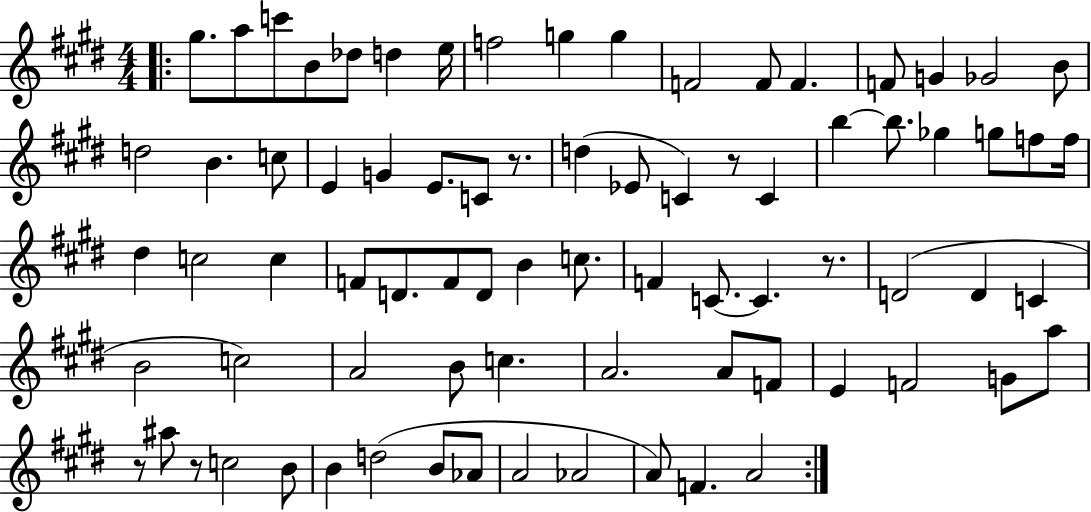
G#5/e. A5/e C6/e B4/e Db5/e D5/q E5/s F5/h G5/q G5/q F4/h F4/e F4/q. F4/e G4/q Gb4/h B4/e D5/h B4/q. C5/e E4/q G4/q E4/e. C4/e R/e. D5/q Eb4/e C4/q R/e C4/q B5/q B5/e. Gb5/q G5/e F5/e F5/s D#5/q C5/h C5/q F4/e D4/e. F4/e D4/e B4/q C5/e. F4/q C4/e. C4/q. R/e. D4/h D4/q C4/q B4/h C5/h A4/h B4/e C5/q. A4/h. A4/e F4/e E4/q F4/h G4/e A5/e R/e A#5/e R/e C5/h B4/e B4/q D5/h B4/e Ab4/e A4/h Ab4/h A4/e F4/q. A4/h